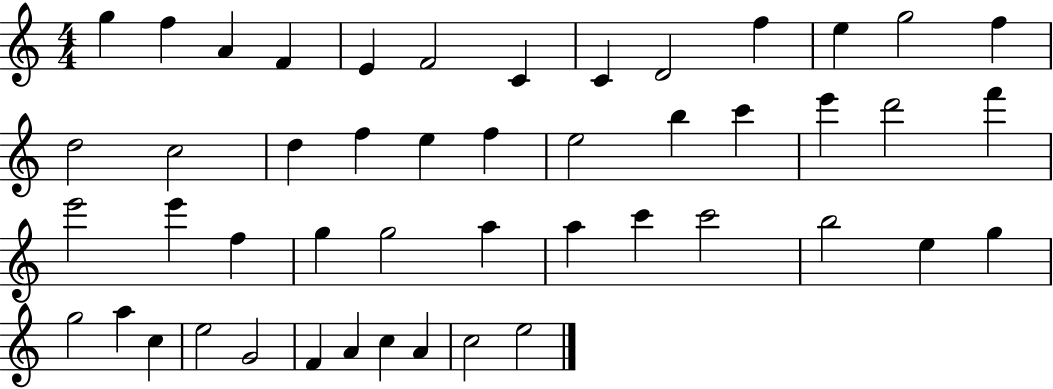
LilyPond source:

{
  \clef treble
  \numericTimeSignature
  \time 4/4
  \key c \major
  g''4 f''4 a'4 f'4 | e'4 f'2 c'4 | c'4 d'2 f''4 | e''4 g''2 f''4 | \break d''2 c''2 | d''4 f''4 e''4 f''4 | e''2 b''4 c'''4 | e'''4 d'''2 f'''4 | \break e'''2 e'''4 f''4 | g''4 g''2 a''4 | a''4 c'''4 c'''2 | b''2 e''4 g''4 | \break g''2 a''4 c''4 | e''2 g'2 | f'4 a'4 c''4 a'4 | c''2 e''2 | \break \bar "|."
}